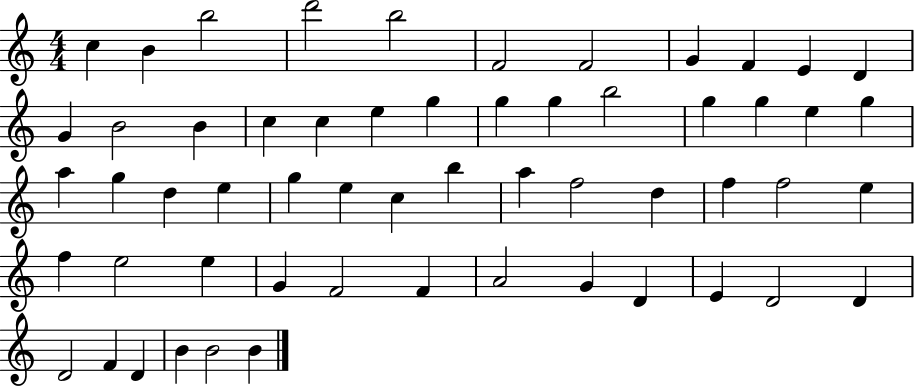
{
  \clef treble
  \numericTimeSignature
  \time 4/4
  \key c \major
  c''4 b'4 b''2 | d'''2 b''2 | f'2 f'2 | g'4 f'4 e'4 d'4 | \break g'4 b'2 b'4 | c''4 c''4 e''4 g''4 | g''4 g''4 b''2 | g''4 g''4 e''4 g''4 | \break a''4 g''4 d''4 e''4 | g''4 e''4 c''4 b''4 | a''4 f''2 d''4 | f''4 f''2 e''4 | \break f''4 e''2 e''4 | g'4 f'2 f'4 | a'2 g'4 d'4 | e'4 d'2 d'4 | \break d'2 f'4 d'4 | b'4 b'2 b'4 | \bar "|."
}